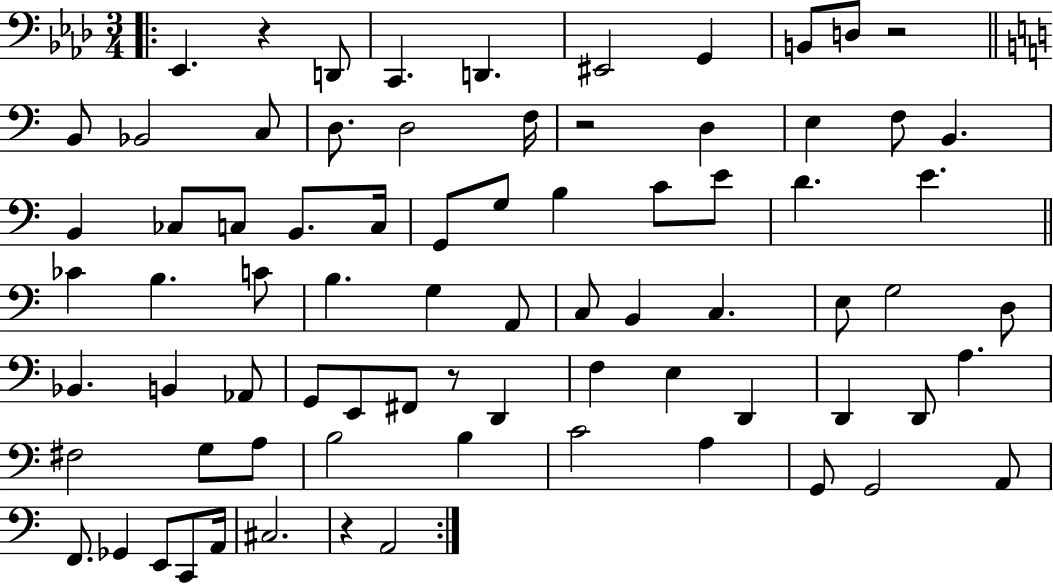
{
  \clef bass
  \numericTimeSignature
  \time 3/4
  \key aes \major
  \repeat volta 2 { \bar ".|:" ees,4. r4 d,8 | c,4. d,4. | eis,2 g,4 | b,8 d8 r2 | \break \bar "||" \break \key c \major b,8 bes,2 c8 | d8. d2 f16 | r2 d4 | e4 f8 b,4. | \break b,4 ces8 c8 b,8. c16 | g,8 g8 b4 c'8 e'8 | d'4. e'4. | \bar "||" \break \key c \major ces'4 b4. c'8 | b4. g4 a,8 | c8 b,4 c4. | e8 g2 d8 | \break bes,4. b,4 aes,8 | g,8 e,8 fis,8 r8 d,4 | f4 e4 d,4 | d,4 d,8 a4. | \break fis2 g8 a8 | b2 b4 | c'2 a4 | g,8 g,2 a,8 | \break f,8. ges,4 e,8 c,8 a,16 | cis2. | r4 a,2 | }
}